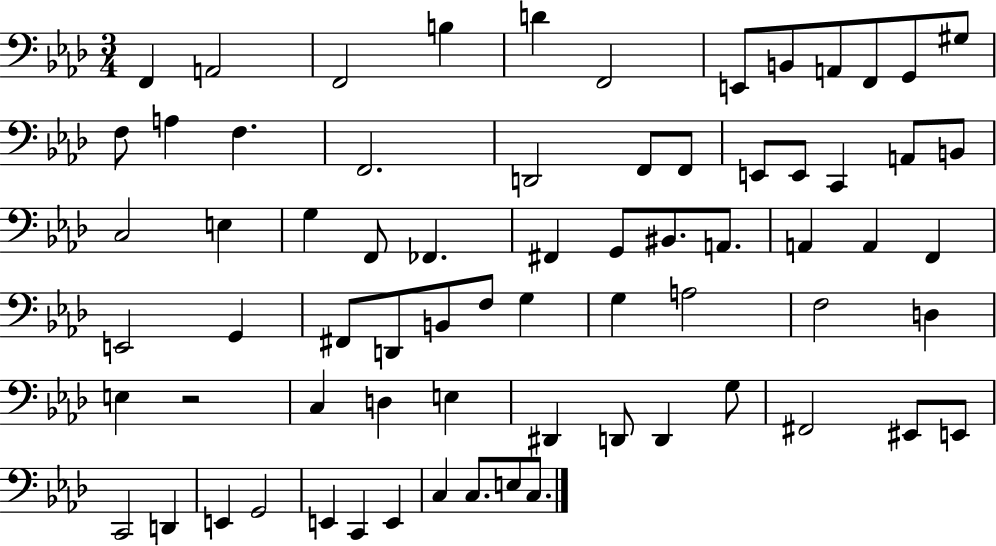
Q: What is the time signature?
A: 3/4